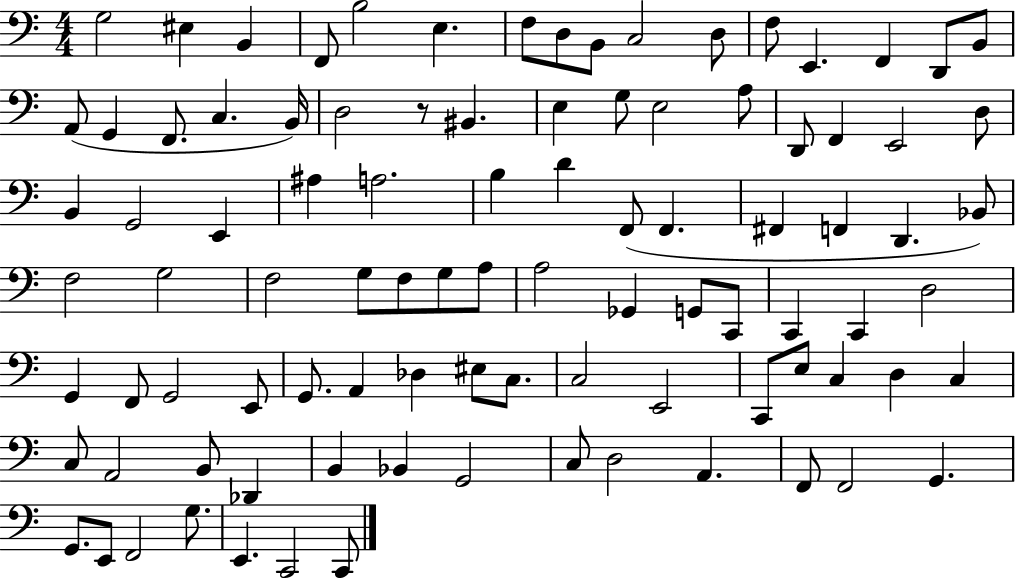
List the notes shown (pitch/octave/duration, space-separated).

G3/h E#3/q B2/q F2/e B3/h E3/q. F3/e D3/e B2/e C3/h D3/e F3/e E2/q. F2/q D2/e B2/e A2/e G2/q F2/e. C3/q. B2/s D3/h R/e B#2/q. E3/q G3/e E3/h A3/e D2/e F2/q E2/h D3/e B2/q G2/h E2/q A#3/q A3/h. B3/q D4/q F2/e F2/q. F#2/q F2/q D2/q. Bb2/e F3/h G3/h F3/h G3/e F3/e G3/e A3/e A3/h Gb2/q G2/e C2/e C2/q C2/q D3/h G2/q F2/e G2/h E2/e G2/e. A2/q Db3/q E#3/e C3/e. C3/h E2/h C2/e E3/e C3/q D3/q C3/q C3/e A2/h B2/e Db2/q B2/q Bb2/q G2/h C3/e D3/h A2/q. F2/e F2/h G2/q. G2/e. E2/e F2/h G3/e. E2/q. C2/h C2/e